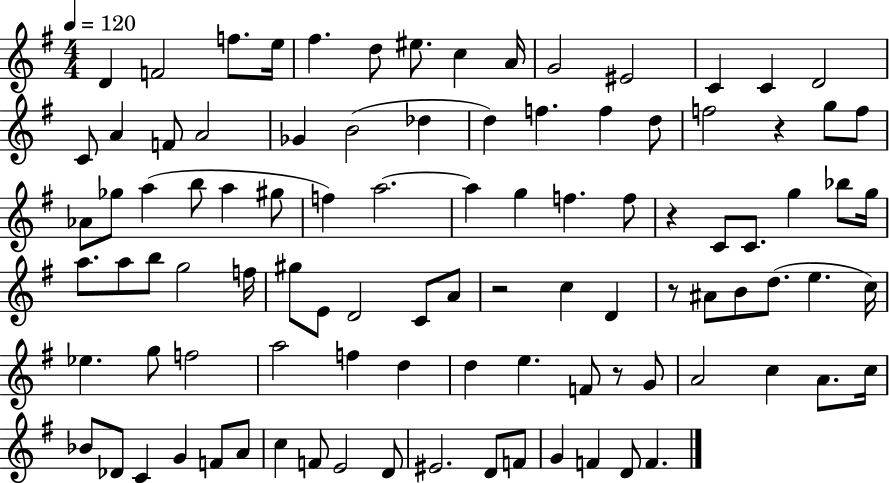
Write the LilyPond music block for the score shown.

{
  \clef treble
  \numericTimeSignature
  \time 4/4
  \key g \major
  \tempo 4 = 120
  d'4 f'2 f''8. e''16 | fis''4. d''8 eis''8. c''4 a'16 | g'2 eis'2 | c'4 c'4 d'2 | \break c'8 a'4 f'8 a'2 | ges'4 b'2( des''4 | d''4) f''4. f''4 d''8 | f''2 r4 g''8 f''8 | \break aes'8 ges''8 a''4( b''8 a''4 gis''8 | f''4) a''2.~ | a''4 g''4 f''4. f''8 | r4 c'8 c'8. g''4 bes''8 g''16 | \break a''8. a''8 b''8 g''2 f''16 | gis''8 e'8 d'2 c'8 a'8 | r2 c''4 d'4 | r8 ais'8 b'8 d''8.( e''4. c''16) | \break ees''4. g''8 f''2 | a''2 f''4 d''4 | d''4 e''4. f'8 r8 g'8 | a'2 c''4 a'8. c''16 | \break bes'8 des'8 c'4 g'4 f'8 a'8 | c''4 f'8 e'2 d'8 | eis'2. d'8 f'8 | g'4 f'4 d'8 f'4. | \break \bar "|."
}